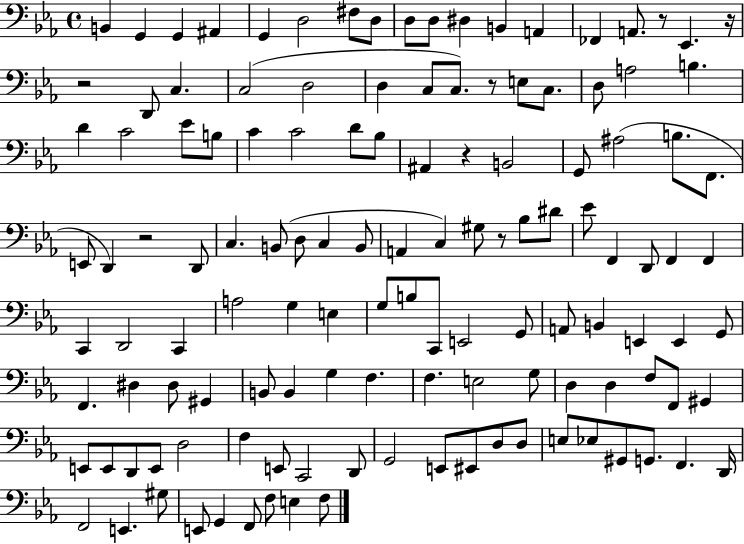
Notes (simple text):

B2/q G2/q G2/q A#2/q G2/q D3/h F#3/e D3/e D3/e D3/e D#3/q B2/q A2/q Fb2/q A2/e. R/e Eb2/q. R/s R/h D2/e C3/q. C3/h D3/h D3/q C3/e C3/e. R/e E3/e C3/e. D3/e A3/h B3/q. D4/q C4/h Eb4/e B3/e C4/q C4/h D4/e Bb3/e A#2/q R/q B2/h G2/e A#3/h B3/e. F2/e. E2/e D2/q R/h D2/e C3/q. B2/e D3/e C3/q B2/e A2/q C3/q G#3/e R/e Bb3/e D#4/e Eb4/e F2/q D2/e F2/q F2/q C2/q D2/h C2/q A3/h G3/q E3/q G3/e B3/e C2/e E2/h G2/e A2/e B2/q E2/q E2/q G2/e F2/q. D#3/q D#3/e G#2/q B2/e B2/q G3/q F3/q. F3/q. E3/h G3/e D3/q D3/q F3/e F2/e G#2/q E2/e E2/e D2/e E2/e D3/h F3/q E2/e C2/h D2/e G2/h E2/e E#2/e D3/e D3/e E3/e Eb3/e G#2/e G2/e. F2/q. D2/s F2/h E2/q. G#3/e E2/e G2/q F2/e F3/e E3/q F3/e